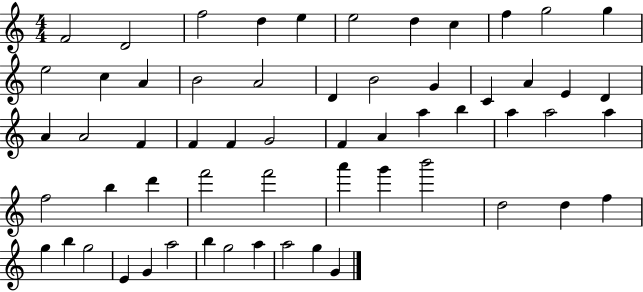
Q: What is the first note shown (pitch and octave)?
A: F4